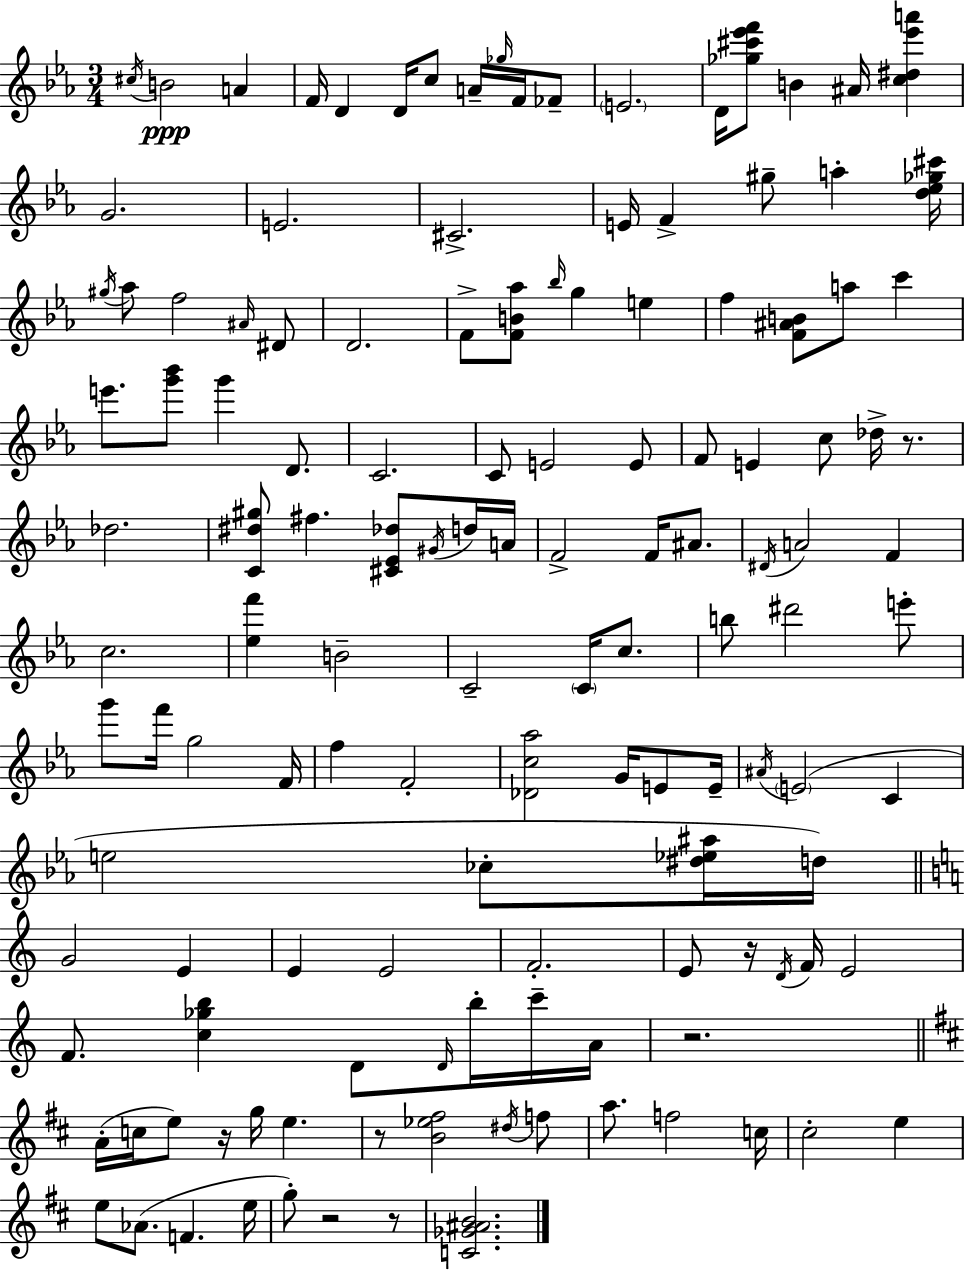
X:1
T:
M:3/4
L:1/8
K:Eb
{/^c/2} !ppp!=B4 =A2 | F/2 D2 D/2 c !tenuto!=A/2 {_g/2} F/2 !tenuto!_F | =E6 | D/2 [_g^c'e'f'] =B2 ^A/2 [=c^de'=a']2 |
G6 | =E6 | !accent!^C6 | =E/2 !accent!F2 !tenuto!^g .=a2 [d_e_g^c']/2 |
{/^g/2} a f4 {^A/2} ^D | D6 | !accent!F [F=Ba] {_b/2} g2 =e2 | f2 [F^A=B] =a c'2 |
=e'3/2 [g'b'] g'2 D3/2 | C6 | C =E4 =E | F =E2 c !accent!_d/2 z3/2 |
_d6 | [C^d^g] ^f3 [^CE_d] {/^G/2} =d/2 =A/2 | !accent!F4 F/2 ^A3/2 | {/^D/2} =A4 F2 |
c6 | [ef']2 !tenuto!=B4 | !tenuto!C4 C/2 c3/2 | =b ^d'4 .=e' |
g' f'/2 g4 F/2 | f2 .F4 | [_Dca]4 G/2 =E !tenuto!=E/2 | {/^A/2} (=E4 C2 |
=e4 ._c [^d_e^a]/2 =d/2) ||
K:Am
G4 E2 | E2 E4 | .F6 | E z/2 {/D/2} F/2 E4 |
F3/2 [c_gb]2 D {D/2} .b/2 !tenuto!c'/2 A/2 | z6 ||
K:Bm
(.A/2 =c/2 e) z/2 g/2 e3 | z [B_ef]4 {/^d/2} =f | a3/2 =f4 =c/2 | .c4 e2 |
e (_A3/2 =F3 e/2 | .g) z4 z | [=C_G^AB]6 |]